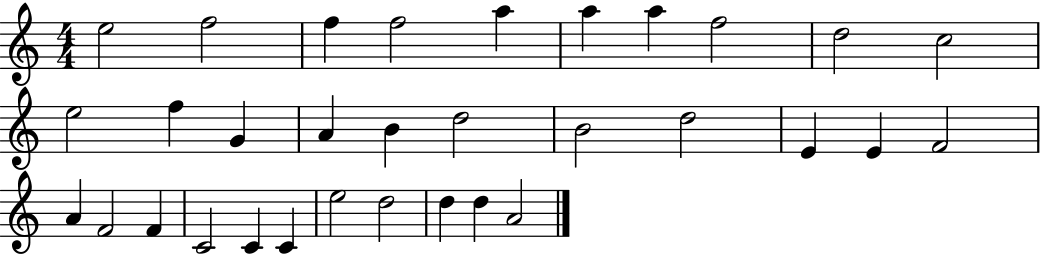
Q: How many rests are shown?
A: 0